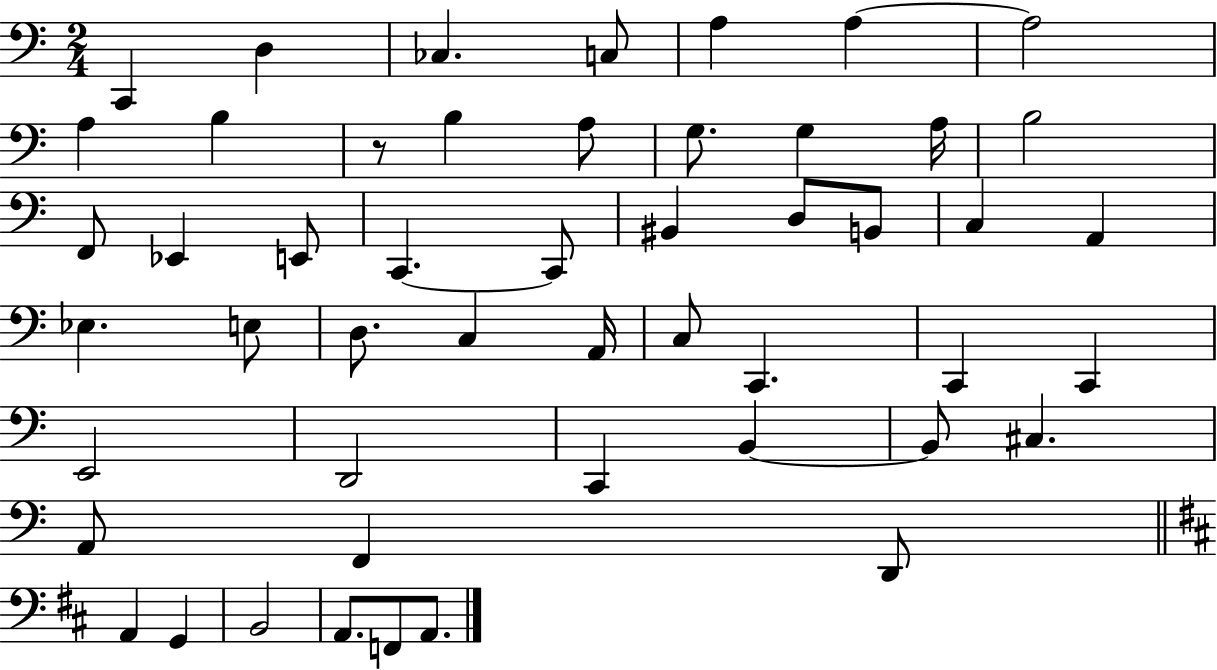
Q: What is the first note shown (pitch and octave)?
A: C2